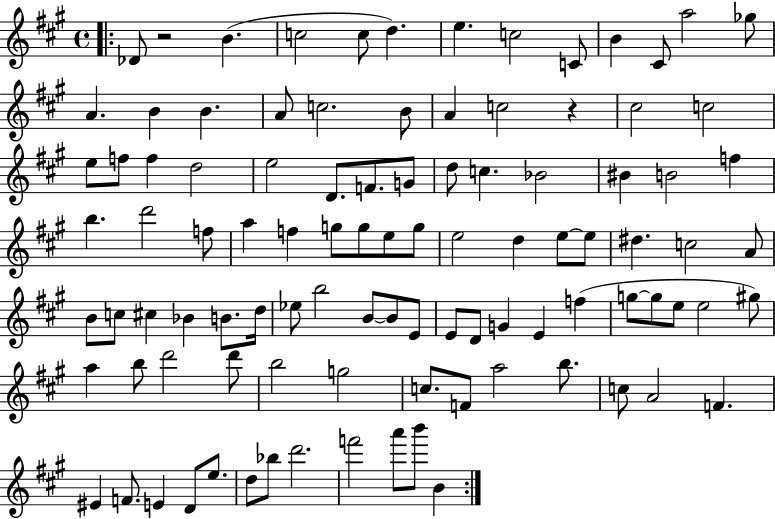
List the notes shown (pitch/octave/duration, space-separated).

Db4/e R/h B4/q. C5/h C5/e D5/q. E5/q. C5/h C4/e B4/q C#4/e A5/h Gb5/e A4/q. B4/q B4/q. A4/e C5/h. B4/e A4/q C5/h R/q C#5/h C5/h E5/e F5/e F5/q D5/h E5/h D4/e. F4/e. G4/e D5/e C5/q. Bb4/h B#4/q B4/h F5/q B5/q. D6/h F5/e A5/q F5/q G5/e G5/e E5/e G5/e E5/h D5/q E5/e E5/e D#5/q. C5/h A4/e B4/e C5/e C#5/q Bb4/q B4/e. D5/s Eb5/e B5/h B4/e B4/e E4/e E4/e D4/e G4/q E4/q F5/q G5/e G5/e E5/e E5/h G#5/e A5/q B5/e D6/h D6/e B5/h G5/h C5/e. F4/e A5/h B5/e. C5/e A4/h F4/q. E#4/q F4/e. E4/q D4/e E5/e. D5/e Bb5/e D6/h. F6/h A6/e B6/e B4/q